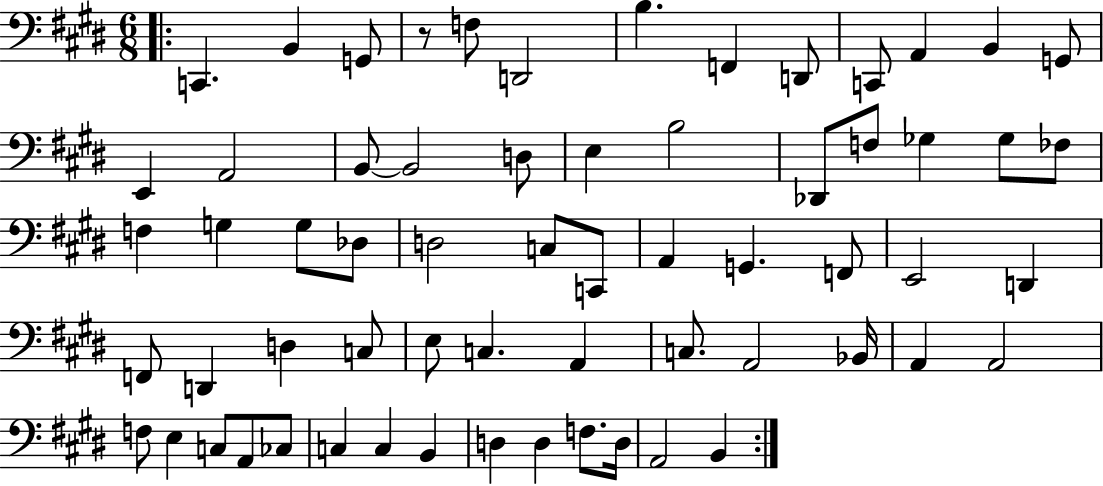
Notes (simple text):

C2/q. B2/q G2/e R/e F3/e D2/h B3/q. F2/q D2/e C2/e A2/q B2/q G2/e E2/q A2/h B2/e B2/h D3/e E3/q B3/h Db2/e F3/e Gb3/q Gb3/e Fb3/e F3/q G3/q G3/e Db3/e D3/h C3/e C2/e A2/q G2/q. F2/e E2/h D2/q F2/e D2/q D3/q C3/e E3/e C3/q. A2/q C3/e. A2/h Bb2/s A2/q A2/h F3/e E3/q C3/e A2/e Cb3/e C3/q C3/q B2/q D3/q D3/q F3/e. D3/s A2/h B2/q